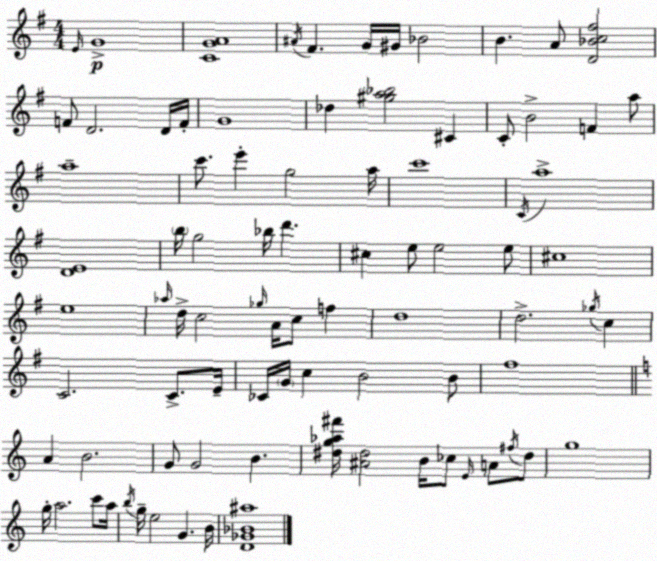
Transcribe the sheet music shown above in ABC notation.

X:1
T:
M:4/4
L:1/8
K:G
{E/2} !p!!accent!G8 | [CGA]8 | {/^A/2} F3 G/2 ^G/2 _B4 | B3 A [D_Bcf]4 |
=F D6 D/2 .=F/2 | G8 | _d2 [^ga_b]4 ^C2 | .C !accent!B4 =F2 a |
!tenuto!a8 | c'3/2 .e'2 g4 a/2 | c'8 | {/C/2} !accent!a8 |
[DE]8 | b/2 g4 _b/2 d'3 | ^c2 e e4 e | ^c8 |
e8 | {_a/2} !accent!d/2 c4 {_g/2} =A/2 c =f2 | d8 | !accent!d6 {/_g/2} c2 |
C6 !accent!C3/2 !tenuto!E/2 | _C/2 G/2 =c2 B4 B | f8 ||
K:C
A2 B6 | G G4 B3 | [^dg_a^f']/2 [^A^d]4 B/2 _c {E/2} =A {/^f/2} ^d | g8 |
.g/2 a6 c' a/2 | {/b/2} !tenuto!g/2 e4 G3 B/2 | [D_G_B^a]8 |]